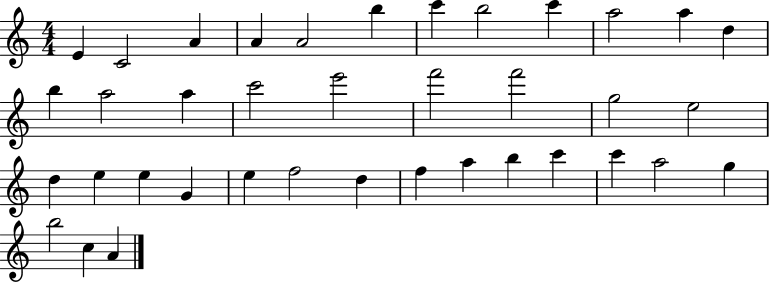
E4/q C4/h A4/q A4/q A4/h B5/q C6/q B5/h C6/q A5/h A5/q D5/q B5/q A5/h A5/q C6/h E6/h F6/h F6/h G5/h E5/h D5/q E5/q E5/q G4/q E5/q F5/h D5/q F5/q A5/q B5/q C6/q C6/q A5/h G5/q B5/h C5/q A4/q